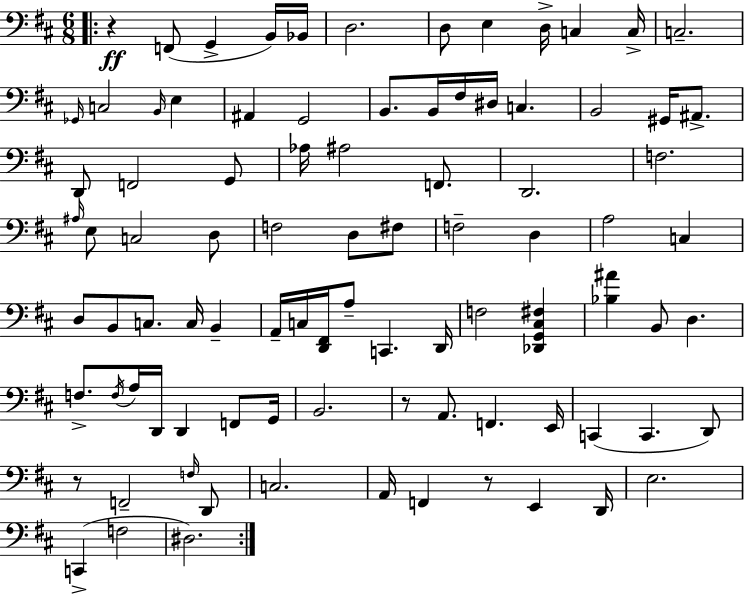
R/q F2/e G2/q B2/s Bb2/s D3/h. D3/e E3/q D3/s C3/q C3/s C3/h. {Gb2/s} C3/h {B2/s} E3/q A#2/q G2/h B2/e. B2/s F#3/s D#3/s C3/q. B2/h G#2/s A#2/e. D2/e F2/h G2/e Ab3/s A#3/h F2/e. D2/h. F3/h. {A#3/s} E3/e C3/h D3/e F3/h D3/e F#3/e F3/h D3/q A3/h C3/q D3/e B2/e C3/e. C3/s B2/q A2/s C3/s [D2,F#2]/s A3/e C2/q. D2/s F3/h [Db2,G2,C#3,F#3]/q [Bb3,A#4]/q B2/e D3/q. F3/e. {F3/s} A3/s D2/s D2/q F2/e G2/s B2/h. R/e A2/e. F2/q. E2/s C2/q C2/q. D2/e R/e F2/h {F3/s} D2/e C3/h. A2/s F2/q R/e E2/q D2/s E3/h. C2/q F3/h D#3/h.